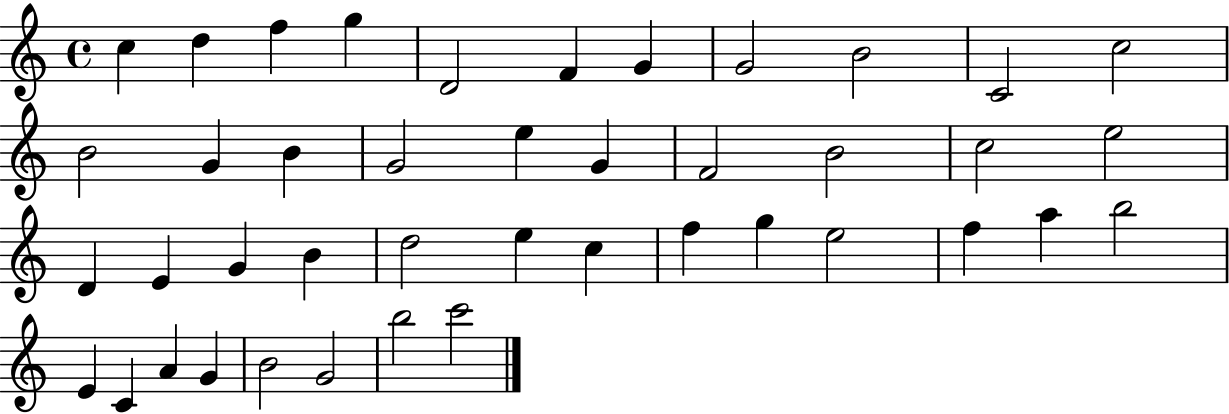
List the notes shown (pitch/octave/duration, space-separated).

C5/q D5/q F5/q G5/q D4/h F4/q G4/q G4/h B4/h C4/h C5/h B4/h G4/q B4/q G4/h E5/q G4/q F4/h B4/h C5/h E5/h D4/q E4/q G4/q B4/q D5/h E5/q C5/q F5/q G5/q E5/h F5/q A5/q B5/h E4/q C4/q A4/q G4/q B4/h G4/h B5/h C6/h